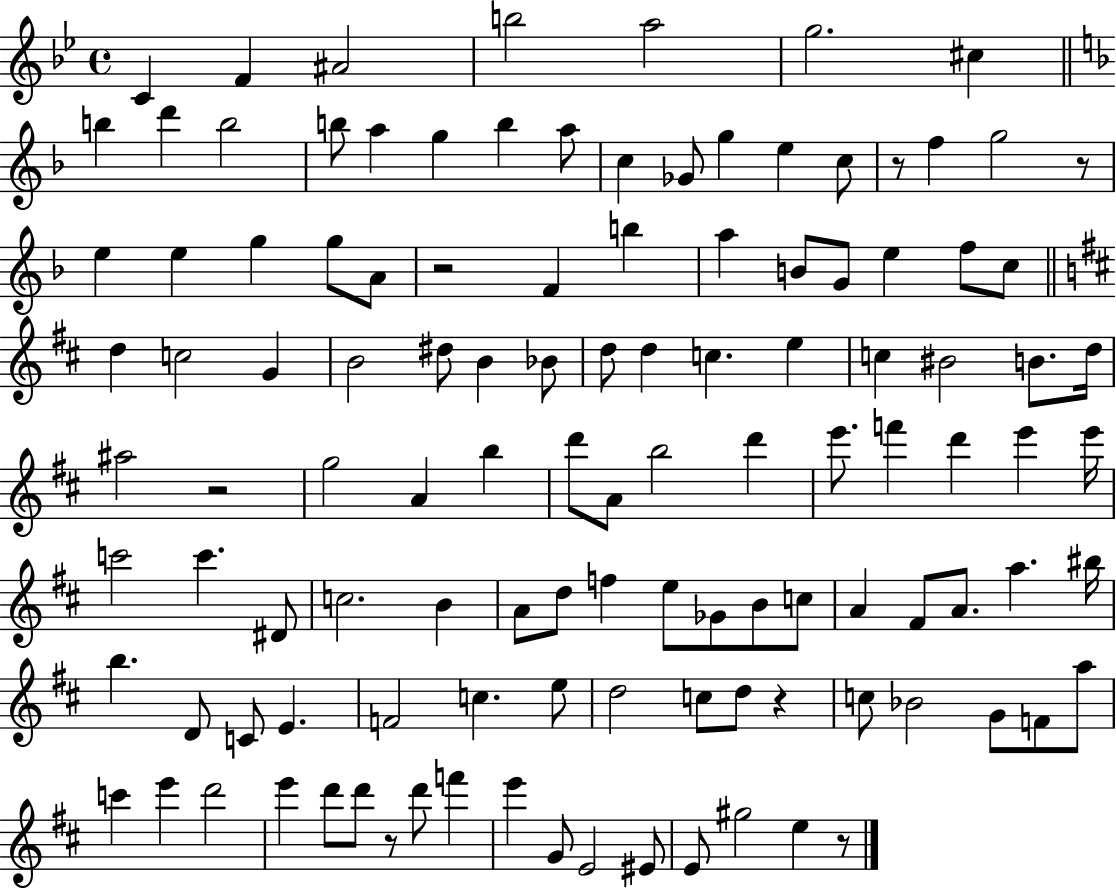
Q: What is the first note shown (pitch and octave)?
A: C4